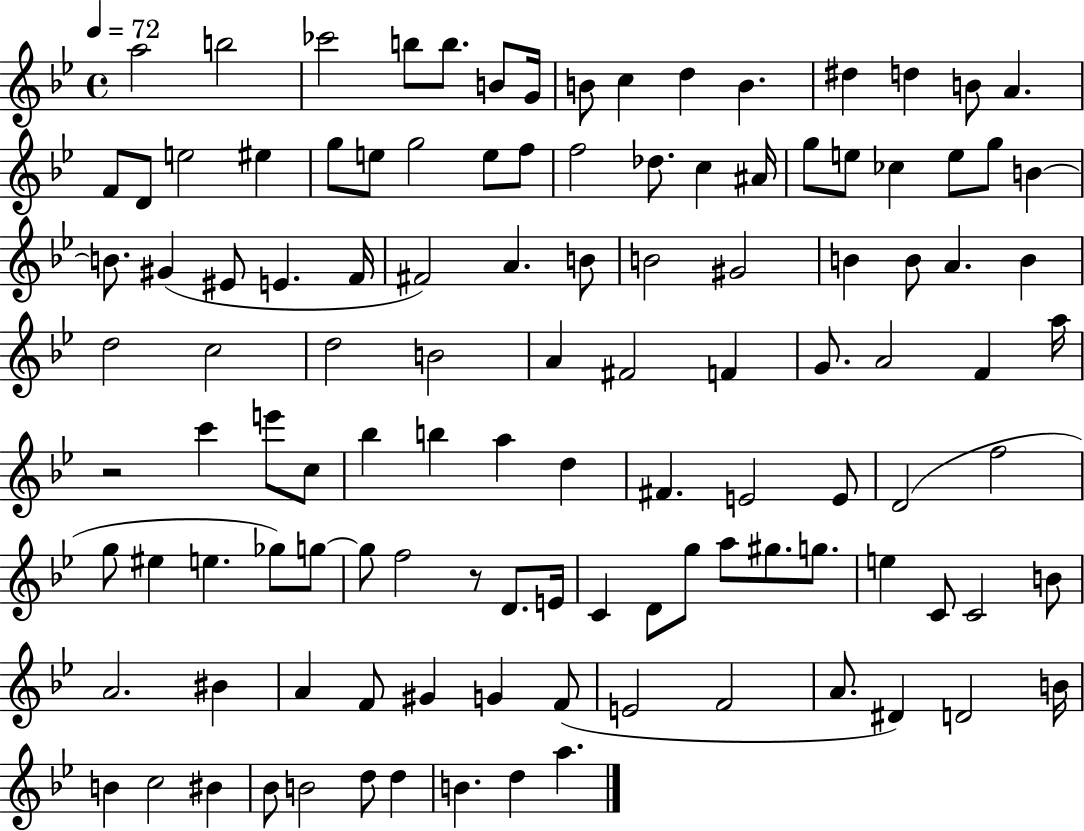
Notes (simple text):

A5/h B5/h Cb6/h B5/e B5/e. B4/e G4/s B4/e C5/q D5/q B4/q. D#5/q D5/q B4/e A4/q. F4/e D4/e E5/h E#5/q G5/e E5/e G5/h E5/e F5/e F5/h Db5/e. C5/q A#4/s G5/e E5/e Cb5/q E5/e G5/e B4/q B4/e. G#4/q E#4/e E4/q. F4/s F#4/h A4/q. B4/e B4/h G#4/h B4/q B4/e A4/q. B4/q D5/h C5/h D5/h B4/h A4/q F#4/h F4/q G4/e. A4/h F4/q A5/s R/h C6/q E6/e C5/e Bb5/q B5/q A5/q D5/q F#4/q. E4/h E4/e D4/h F5/h G5/e E#5/q E5/q. Gb5/e G5/e G5/e F5/h R/e D4/e. E4/s C4/q D4/e G5/e A5/e G#5/e. G5/e. E5/q C4/e C4/h B4/e A4/h. B#4/q A4/q F4/e G#4/q G4/q F4/e E4/h F4/h A4/e. D#4/q D4/h B4/s B4/q C5/h B#4/q Bb4/e B4/h D5/e D5/q B4/q. D5/q A5/q.